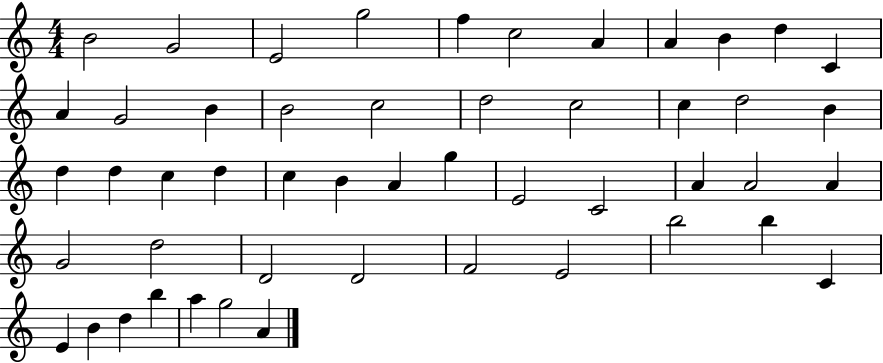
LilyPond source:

{
  \clef treble
  \numericTimeSignature
  \time 4/4
  \key c \major
  b'2 g'2 | e'2 g''2 | f''4 c''2 a'4 | a'4 b'4 d''4 c'4 | \break a'4 g'2 b'4 | b'2 c''2 | d''2 c''2 | c''4 d''2 b'4 | \break d''4 d''4 c''4 d''4 | c''4 b'4 a'4 g''4 | e'2 c'2 | a'4 a'2 a'4 | \break g'2 d''2 | d'2 d'2 | f'2 e'2 | b''2 b''4 c'4 | \break e'4 b'4 d''4 b''4 | a''4 g''2 a'4 | \bar "|."
}